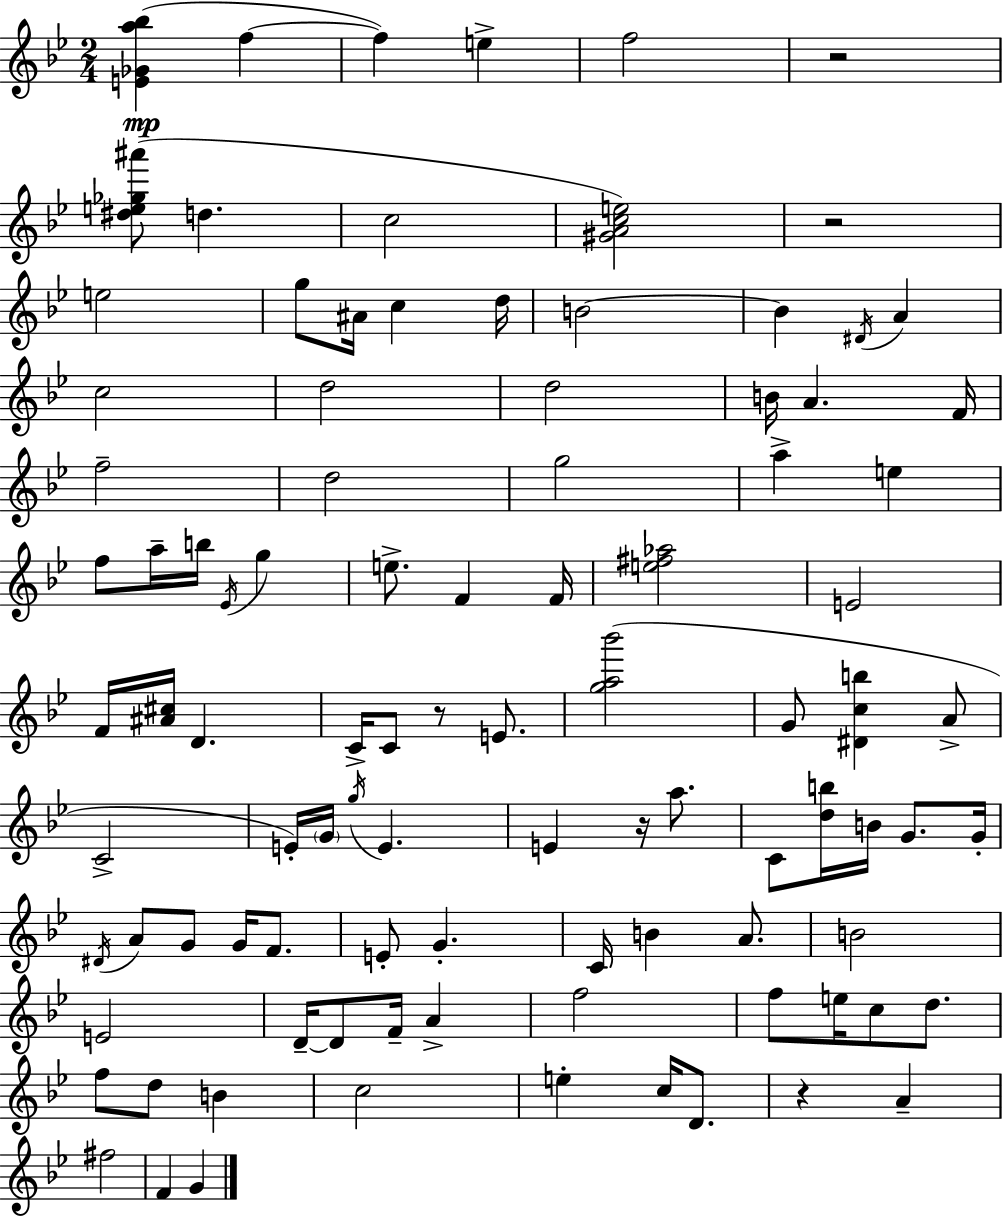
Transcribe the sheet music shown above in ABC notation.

X:1
T:
M:2/4
L:1/8
K:Gm
(!mp![=E_Gab]2 f2- | f2) !accent!=e2 | f4 | z4 |
([^d=e_g^a'] =d3 | c4 | [^GAc=e]4) | z4 |
=e4 | g ^A/2 c2 d/2 | =B4- | =B2 {/^D/2} A2 |
c4 | d4 | d4 | =B/2 A3 F/2 |
!tenuto!f4 | d4 | g4 | !accent!a2 =e2 |
f !tenuto!a/2 =b/2 {/E/2} g2 | !accent!=e3/2 F2 F/2 | [=e^f_a]4 | =E4 |
F/2 [^A^c]/2 D3 | !accent!C/2 C z =E3/2 | ([gab']4 | G [^Dc=b]2 !accent!A |
!accent!C4 | .=E/2) G/2 {/g/2} =E3 | =E2 z/2 a3/2 | C [d=b]/2 =B/2 G3/2 .G/2 |
{/^D/2} A G G/2 F3/2 | .=E .G3 | C/2 =B2 A3/2 | =B4 |
=E4 | !tenuto!D/2- D !tenuto!F/2 !accent!A2 | f4 | f =e/2 c d3/2 |
f d =B2 | c4 | .=e2 c/2 D3/2 | z2 !tenuto!A2 |
^f4 | F2 G2 |]